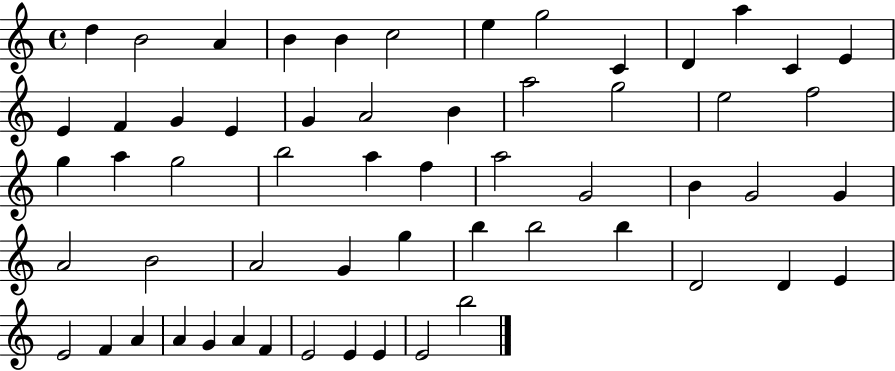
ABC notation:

X:1
T:
M:C
L:1/8
K:C
d2 B4 A2 | B2 B2 c4 | e2 g4 C2 | D2 a2 C2 E2 |
E2 F2 G2 E2 | G2 A4 B2 | a4 g4 | e4 f4 |
g2 a2 g4 | b4 a2 f2 | a4 G4 | B2 G4 G2 |
A4 B4 | A4 G2 g2 | b2 b4 b2 | D4 D2 E2 |
E4 F2 A2 | A2 G2 A2 F2 | E4 E2 E2 | E4 b4 |]